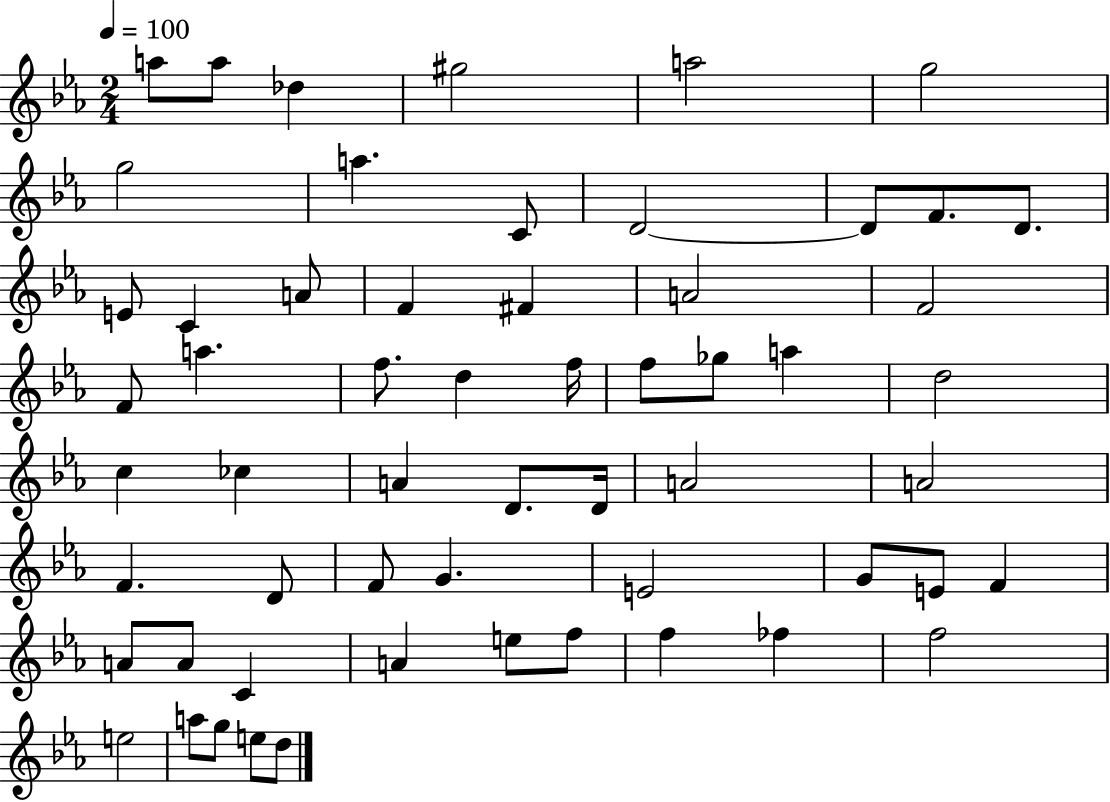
X:1
T:
M:2/4
L:1/8
Q:1/4=100
K:Eb
=a =a _d2 | ^g4 | =a4 | g4 |
g4 | =a3 C | D4- | D F3/2 D3/2 |
=E C2 =A | F2 ^F2 | =A4 | F4 |
F =a3 | f3/2 d2 f/2 | f _g =a2 | d4 |
c2 _c2 | =A2 D3/2 D/2 | =A4 | =A4 |
F3 D | F G3 | =E4 | G =E F2 |
=A =A C2 | =A2 =e f | f2 _f2 | f4 |
=e4 | =a g =e d |]